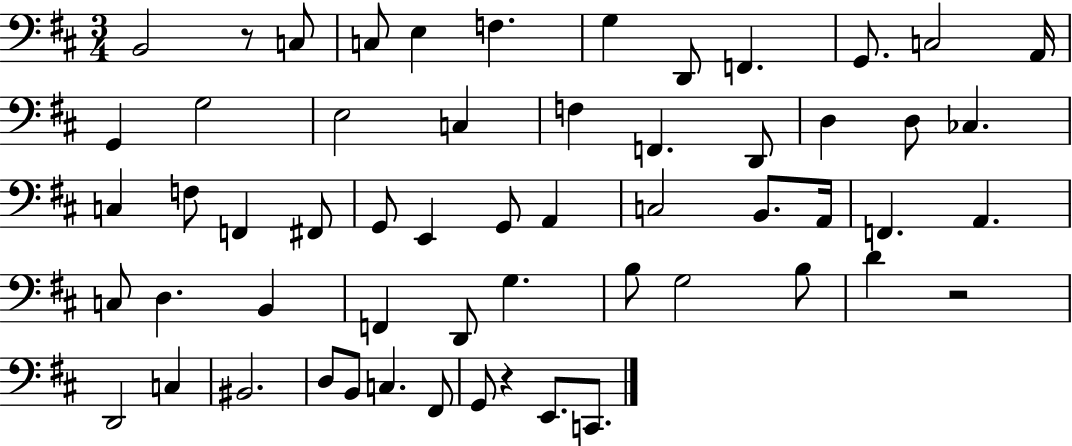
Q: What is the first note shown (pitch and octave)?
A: B2